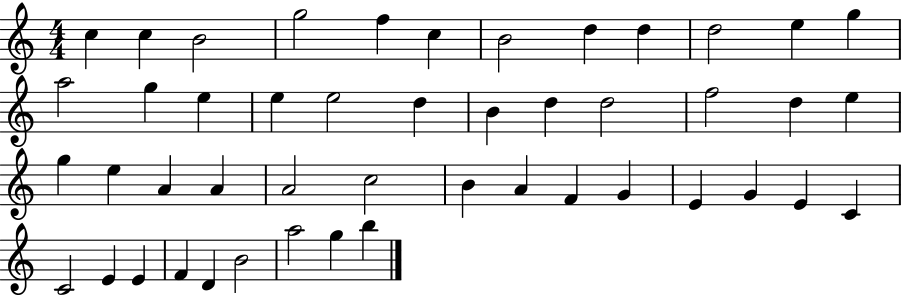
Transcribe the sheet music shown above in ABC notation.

X:1
T:
M:4/4
L:1/8
K:C
c2 c2 B4 | g4 f2 c2 | B4 d2 d2 | d4 e2 g2 |
a4 g2 e2 | e2 e4 d2 | B2 d2 d4 | f4 d2 e2 |
g2 e2 A2 A2 | A4 c4 | B2 A2 F2 G2 | E2 G2 E2 C2 |
C4 E2 E2 | F2 D2 B4 | a4 g2 b2 |]